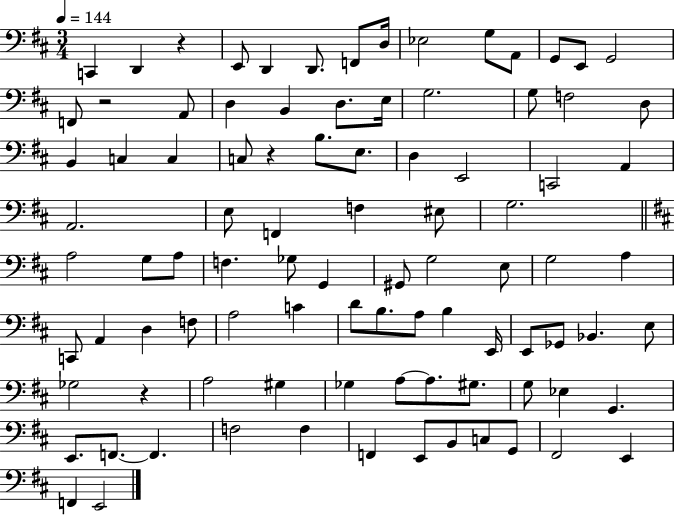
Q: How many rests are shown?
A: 4